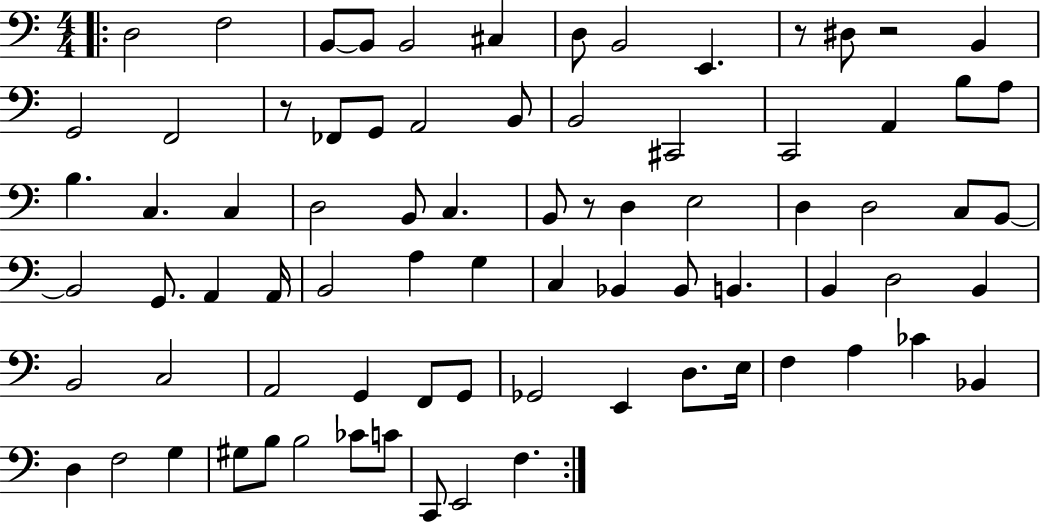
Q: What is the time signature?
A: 4/4